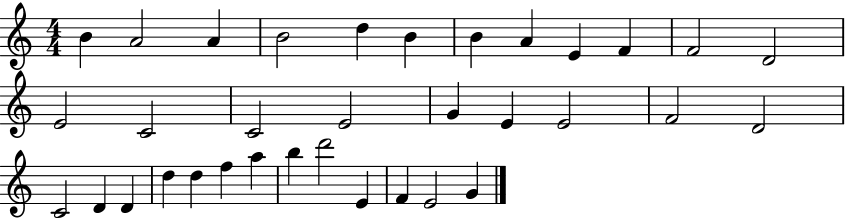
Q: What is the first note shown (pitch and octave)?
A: B4